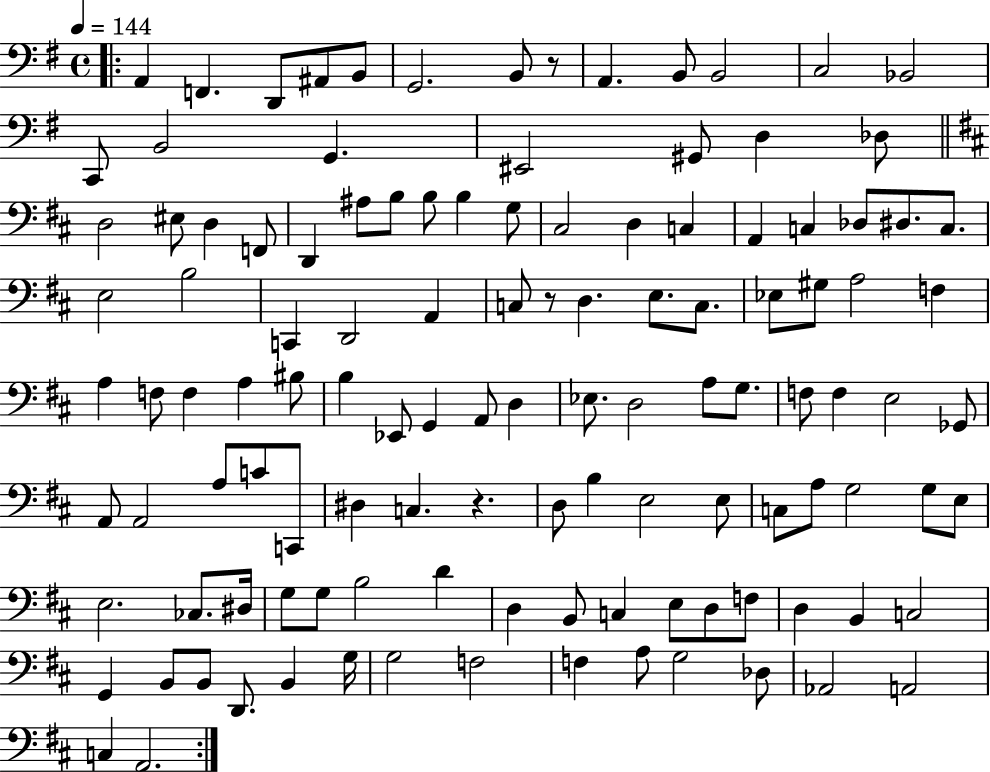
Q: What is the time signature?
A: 4/4